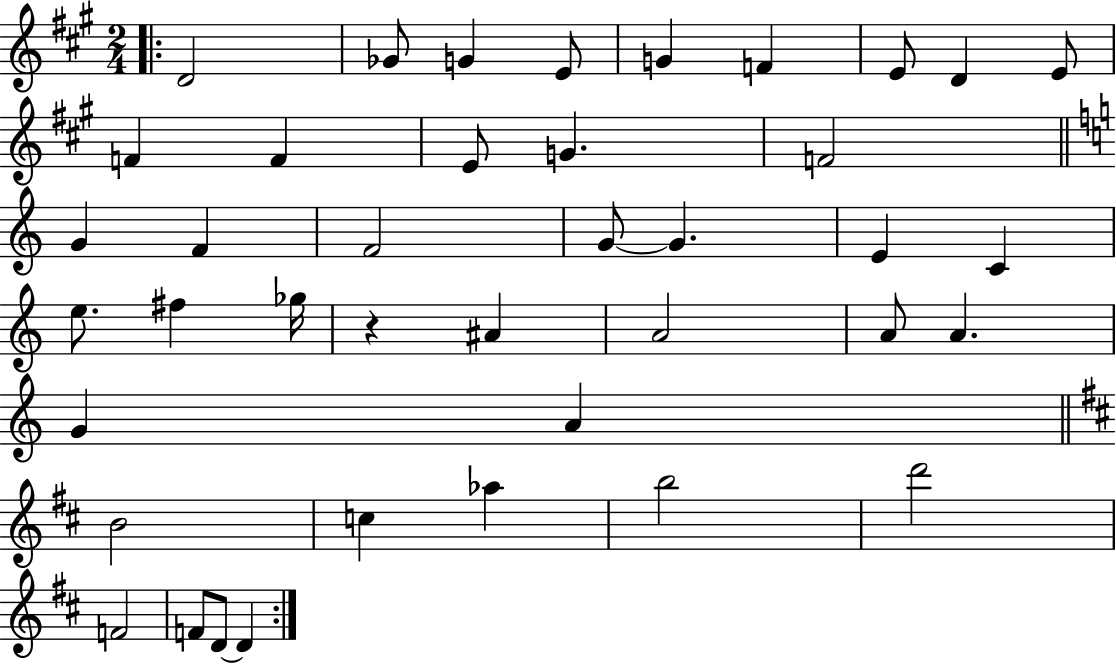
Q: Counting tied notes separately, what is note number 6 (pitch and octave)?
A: F4